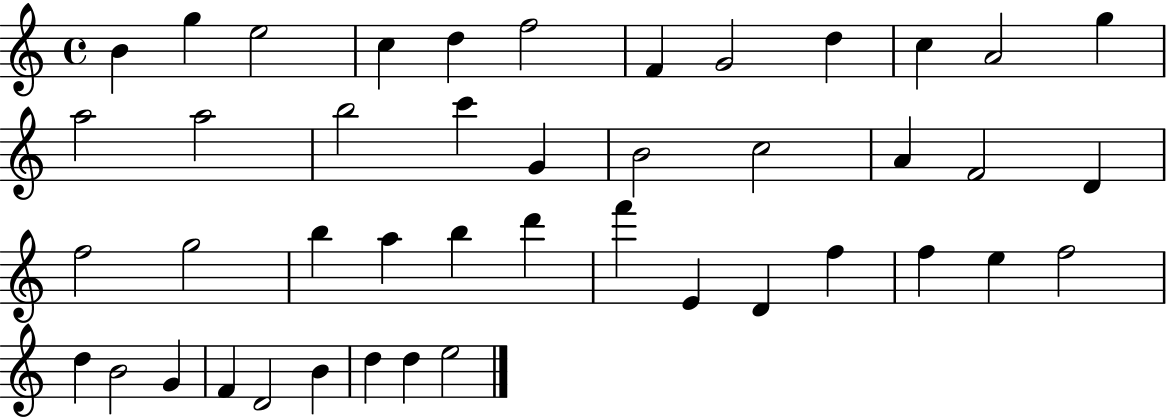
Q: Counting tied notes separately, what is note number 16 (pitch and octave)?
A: C6